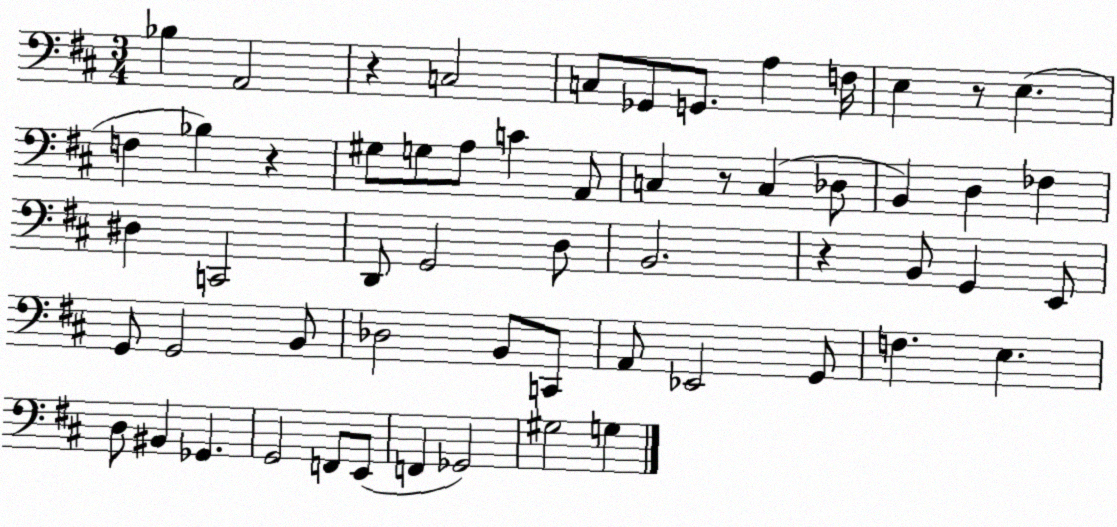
X:1
T:
M:3/4
L:1/8
K:D clef=bass
_B,2 A,,4 | z2 =C,4 | =C, _G,, =G,,3/2 A,2 =F,/2 | E,2 z (E,3 |
=F,2 _B,2) z2 | ^G, =G, A, =C2 A,, | =C,2 z (=C,2 _D, | B,,2) D,2 _F,2 |
^D,2 =C,,4 | D,, G,,4 D, | B,,6 | z2 B,, G,,2 E,, |
G,, G,,4 B,, | _D,4 B,, =C,, | A,, _E,,4 G,, | =F,3 E,3 |
D, ^B,,2 _G,,3 | G,,4 =F,, (E,, | =F,,2 _G,,4) | ^G,4 =G,2 |]